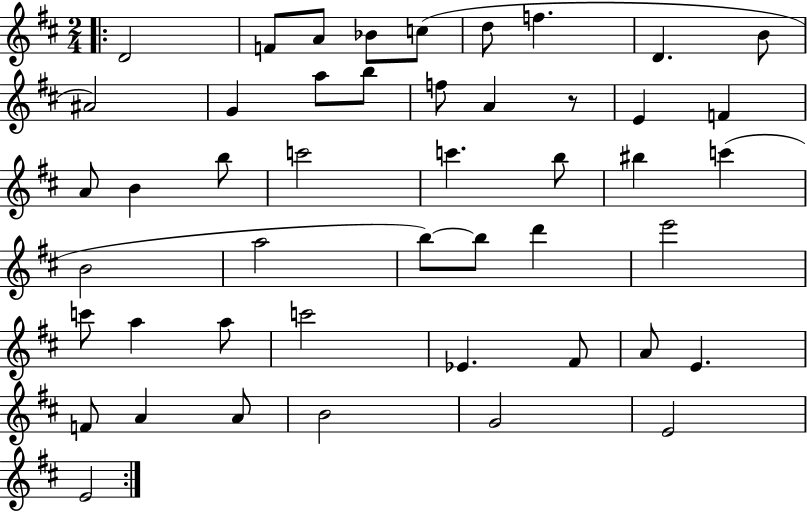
D4/h F4/e A4/e Bb4/e C5/e D5/e F5/q. D4/q. B4/e A#4/h G4/q A5/e B5/e F5/e A4/q R/e E4/q F4/q A4/e B4/q B5/e C6/h C6/q. B5/e B#5/q C6/q B4/h A5/h B5/e B5/e D6/q E6/h C6/e A5/q A5/e C6/h Eb4/q. F#4/e A4/e E4/q. F4/e A4/q A4/e B4/h G4/h E4/h E4/h